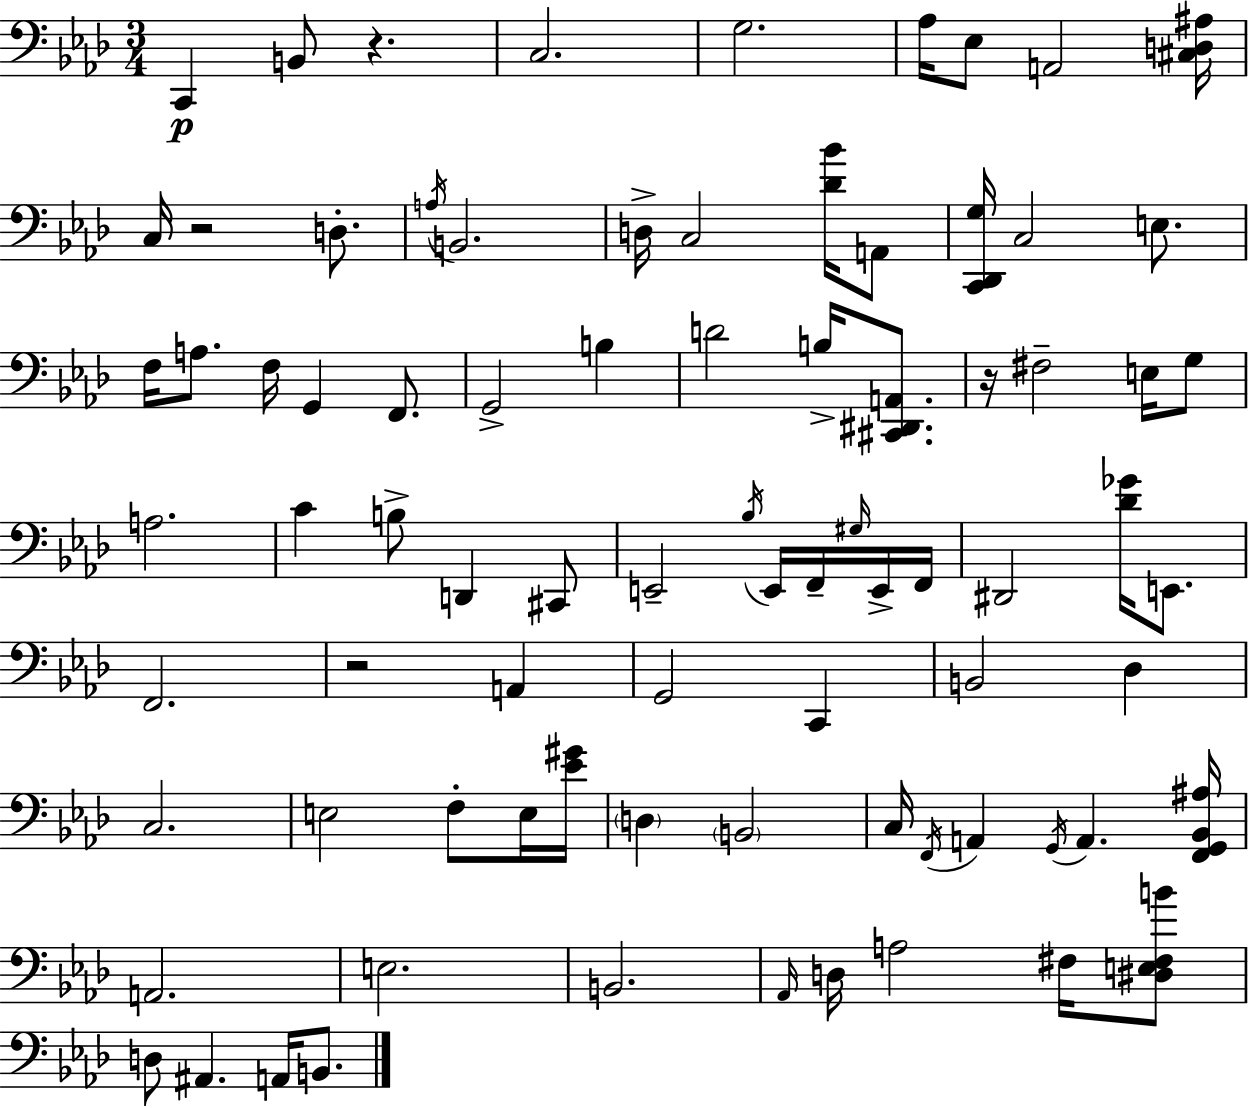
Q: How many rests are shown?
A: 4